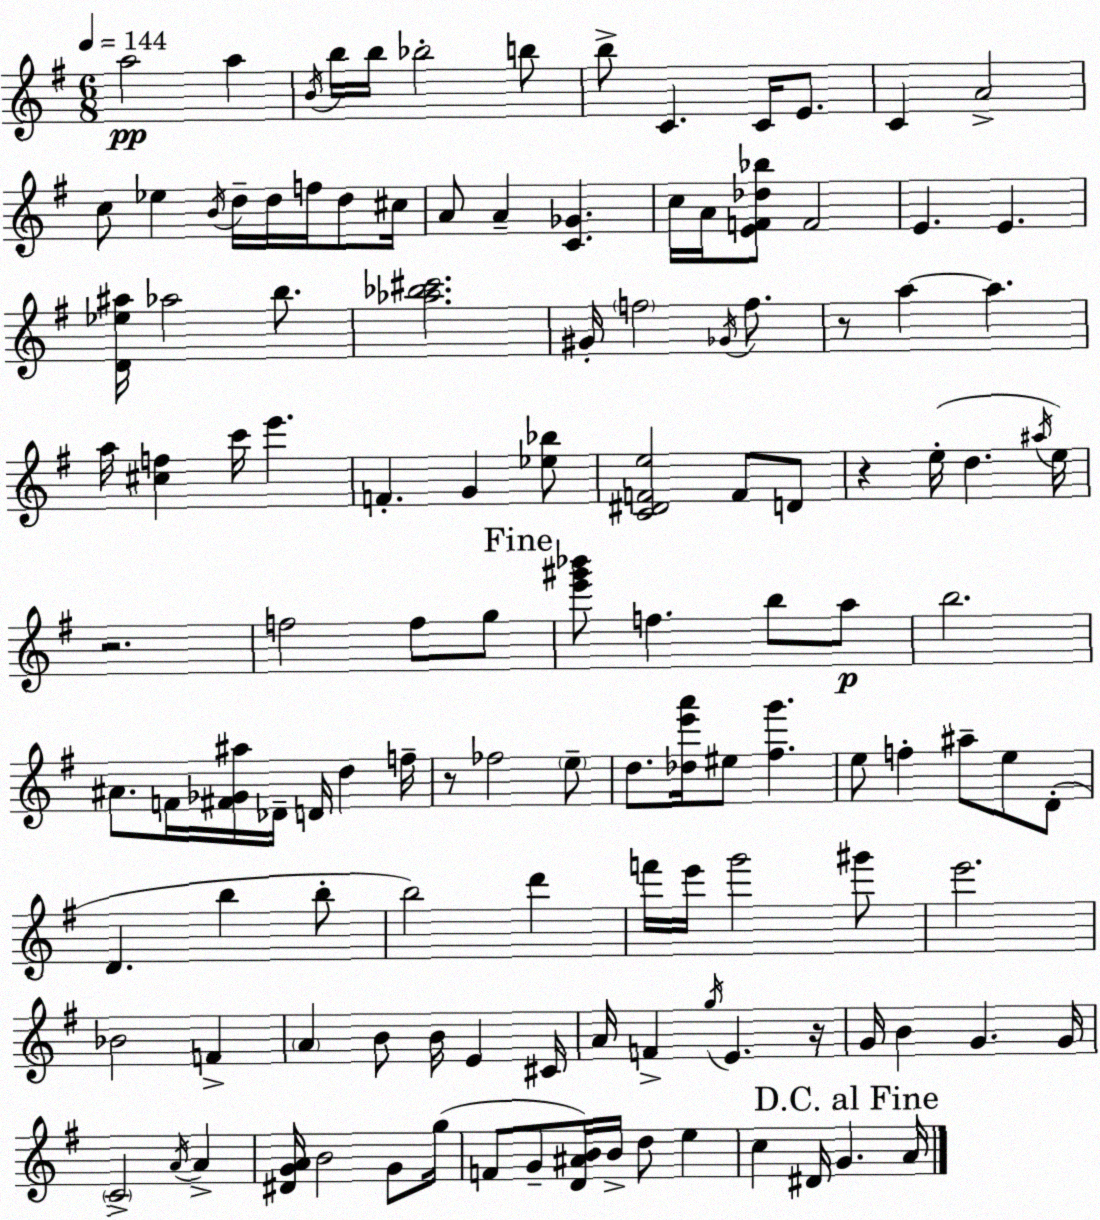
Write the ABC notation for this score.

X:1
T:
M:6/8
L:1/8
Q:1/4=144
K:Em
!pp!a4 a2 | {/B/2} b/2 b/2 ._b4 =b | !accent!b C3 C/2 E3/2 | C2 !accent!A4 |
c _e2 {/B/2} !tenuto!d/2 d/2 =f/2 d ^c/2 | A !tenuto!A2 [C_G]3 | c/2 A/2 [E=F_d_b] =F4 | E3 E3 |
[D_e^a]/2 _a4 b3/2 | [_a_b^c']6 | .^G/2 =f4 {/_G/2} =f3/2 | z a2- a3 |
a/2 [^c=f]2 =c'/2 e'3 | .=F3 G2 [_e_b] | [C^D=Fe]4 =F =D | z2 (.e/2 d3 {/^a/2} e/2) |
z6 | =f4 =f g "^Fine"| [e'^g'_b'] =f3 =b !p!a | b6 |
^A3/2 =F/2 [^F_G^a]/2 !tenuto!_D/2 =D/2 =d2 !tenuto!=f/2 | z _f4 !tenuto!e | d3/2 [_de'a']/2 ^e [fg']3 | e .=f2 !tenuto!^a e (.D |
D3 b2 .b | b4) d'2 | =f'/2 e'/2 g'4 ^g' | e'6 |
_B4 !accent!=F2 | A2 B B/2 E2 ^C/2 | A/2 !accent!=F2 {/g/2} E3 z/2 | G/2 B2 G3 G/2 |
!accent!C4 {/A/2} !accent!A2 | [^DGA]/2 B4 G (g/2 | =F !tenuto!G [D^AB]/2) !accent!B/2 d e2 | c2 ^D/2 G3 A/2 "^D.C. al Fine"|]